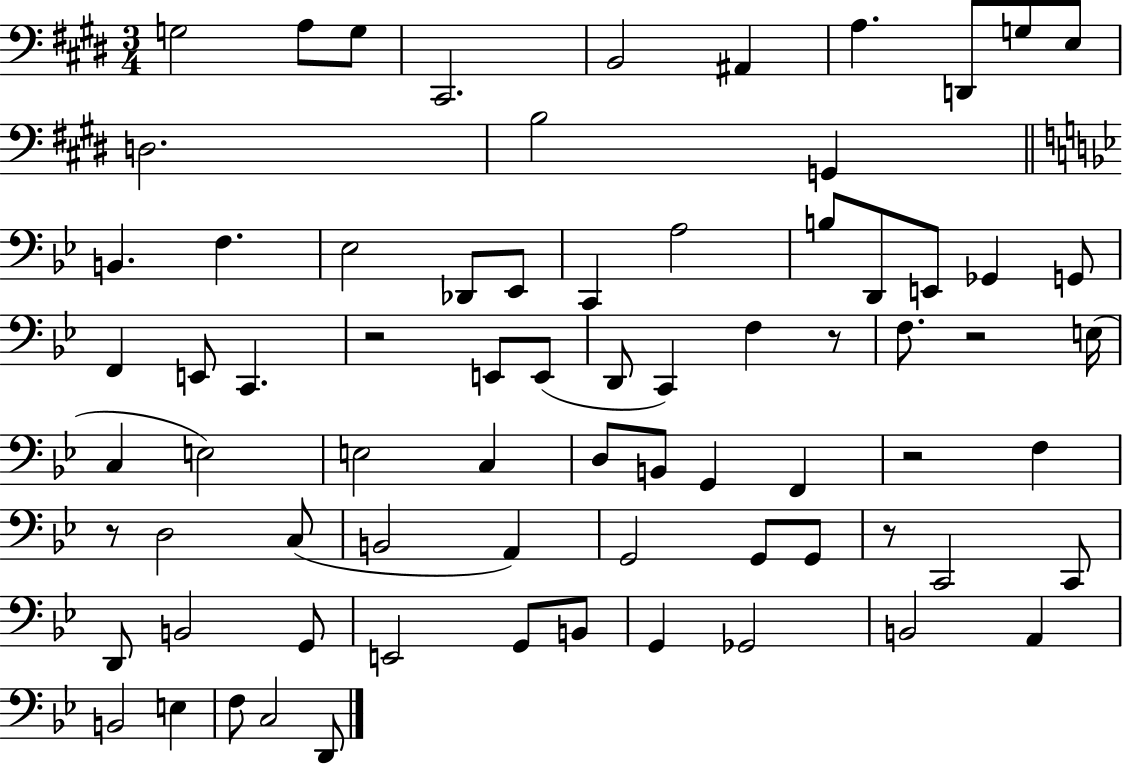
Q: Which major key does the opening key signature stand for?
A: E major